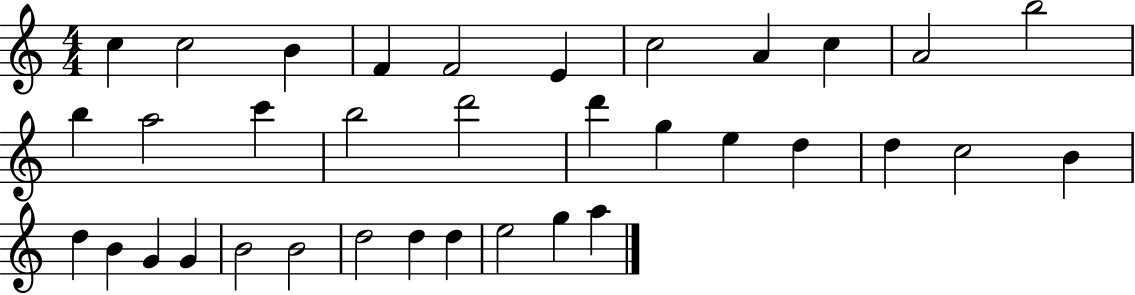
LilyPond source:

{
  \clef treble
  \numericTimeSignature
  \time 4/4
  \key c \major
  c''4 c''2 b'4 | f'4 f'2 e'4 | c''2 a'4 c''4 | a'2 b''2 | \break b''4 a''2 c'''4 | b''2 d'''2 | d'''4 g''4 e''4 d''4 | d''4 c''2 b'4 | \break d''4 b'4 g'4 g'4 | b'2 b'2 | d''2 d''4 d''4 | e''2 g''4 a''4 | \break \bar "|."
}